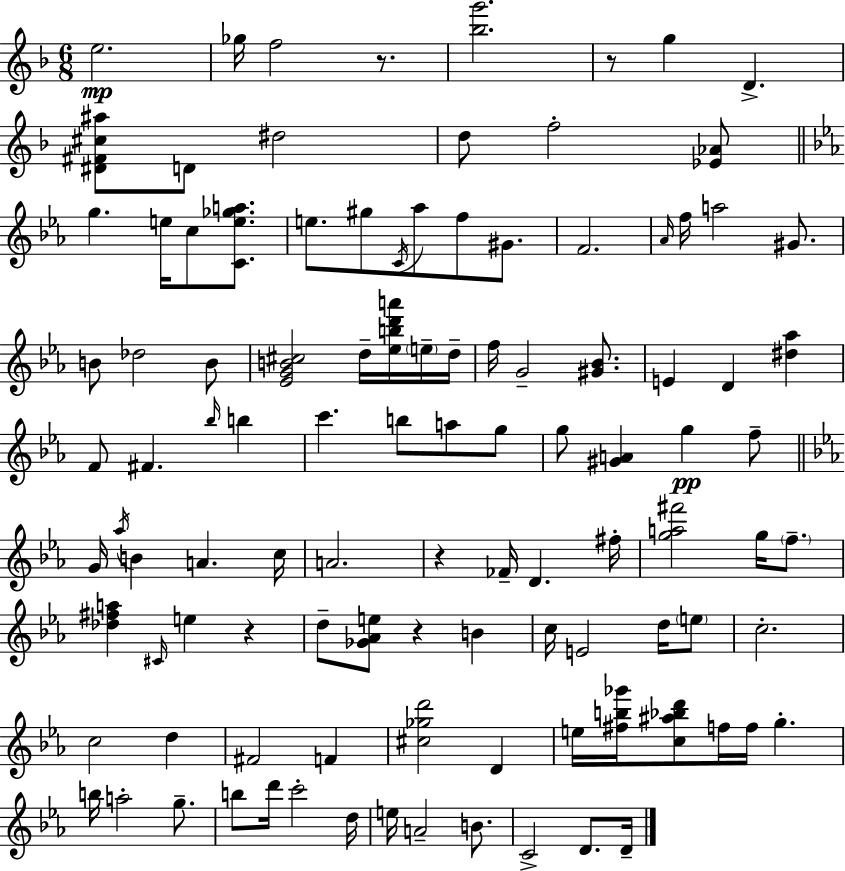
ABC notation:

X:1
T:
M:6/8
L:1/8
K:Dm
!mp!e6 | _g/2 f4 z3/2 | [bg']6 | z g2 !accent!D3 |
[^D^F^c^a] =D ^d4 | d .f4 [_E_A] ||
K:Cm
g3 =e/2 c [C=e_g=a]3/2 | =e3/2 ^g {/C/2} a f ^G3/2 | F6 | {A/2} f/2 =a4 ^G3/2 |
=B _d4 =B | [EG=B^c]4 !tenuto!d/2 [e=bd'=a']/2 !tenuto!=e/2 !tenuto!d/2 | f/2 !tenuto!G4 [^GB]3/2 | =E2 D2 [^da]2 |
F ^F3 {b/2} =b2 | c'3 =b =a g | g [^G=A]2 !pp!=g2 !tenuto!f ||
K:Eb
G/2 {/a/2} =B2 =A3 c/2 | =A6 | z2 !tenuto!_F/2 D3 .^f/2 | [g=a^f']4 g/2 !tenuto!=f3/2 |
[_d^f=a]2 {^C/2} =e2 z2 | !tenuto!d [_GA=e] z2 =B2 | c/2 =E4 d/2 =e | .c6 |
c4 d2 | ^F4 =F2 | [^c_gd']4 D2 | =e/2 [^f=b_g']/2 [c^a_bd'] =f/2 =f/2 .=g3 |
=b/2 .=a4 !tenuto!g3/2 | =b d'/2 .c'4 d/2 | =e/2 !tenuto!=A4 =B3/2 | !accent!C4 D3/2 !tenuto!D/2 |]